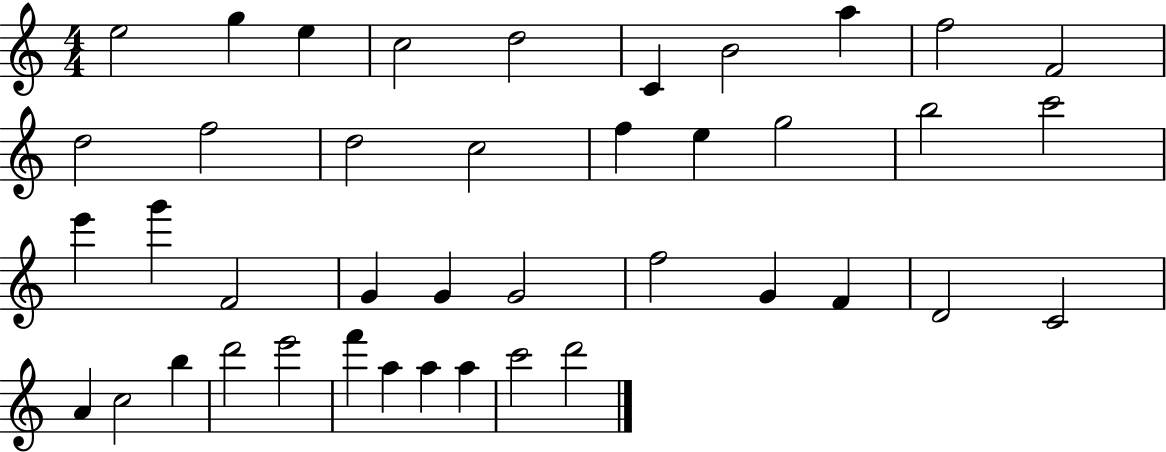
E5/h G5/q E5/q C5/h D5/h C4/q B4/h A5/q F5/h F4/h D5/h F5/h D5/h C5/h F5/q E5/q G5/h B5/h C6/h E6/q G6/q F4/h G4/q G4/q G4/h F5/h G4/q F4/q D4/h C4/h A4/q C5/h B5/q D6/h E6/h F6/q A5/q A5/q A5/q C6/h D6/h